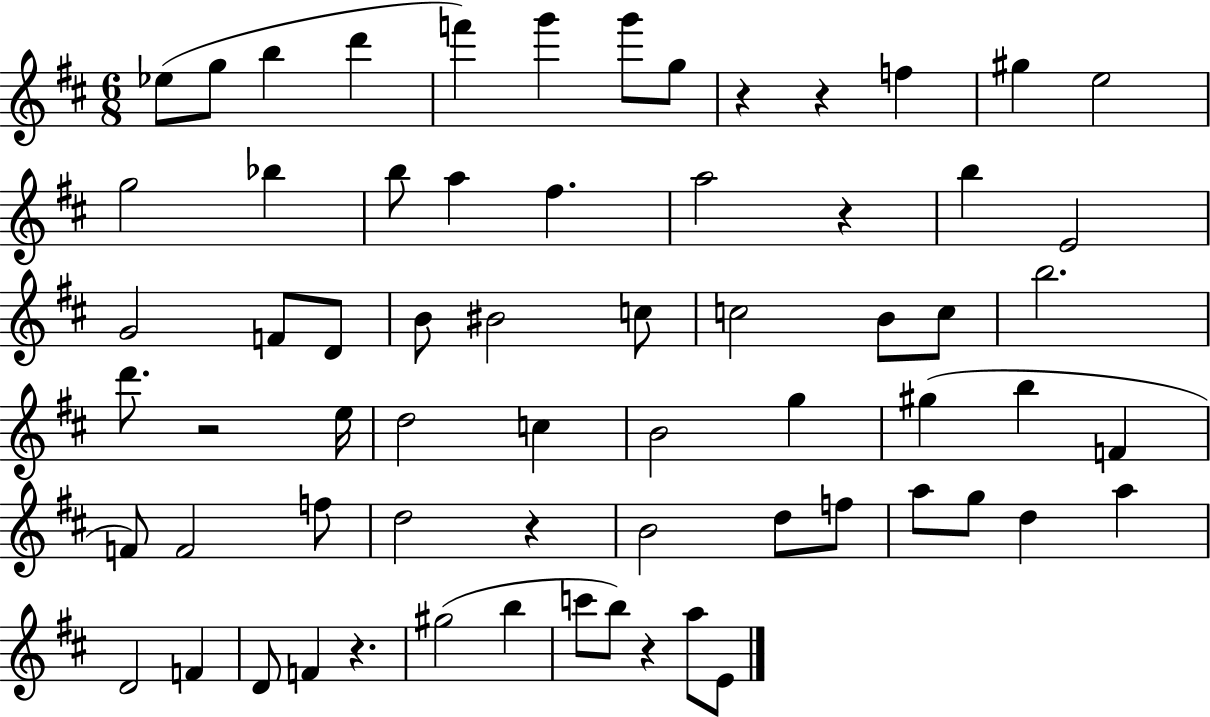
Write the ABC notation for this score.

X:1
T:
M:6/8
L:1/8
K:D
(_e g b2 d'2 | =f'2) g'2 g' g | z2 z2 =f2 | ^g2 e4 |
g4 _b2 | b a2 f3 | a4 z2 | b2 E4 |
G4 =F D | B ^B4 =c | =c4 B =c | b6 |
d'3/2 z4 e/2 | d4 =c2 | B4 g2 | (^g2 b2 =F2 |
=F) =F4 =f | d4 z2 | B4 d =f | a g d2 a2 |
D4 =F2 | D =F2 z3 | (^g4 b2 | =c' b) z2 a E |]